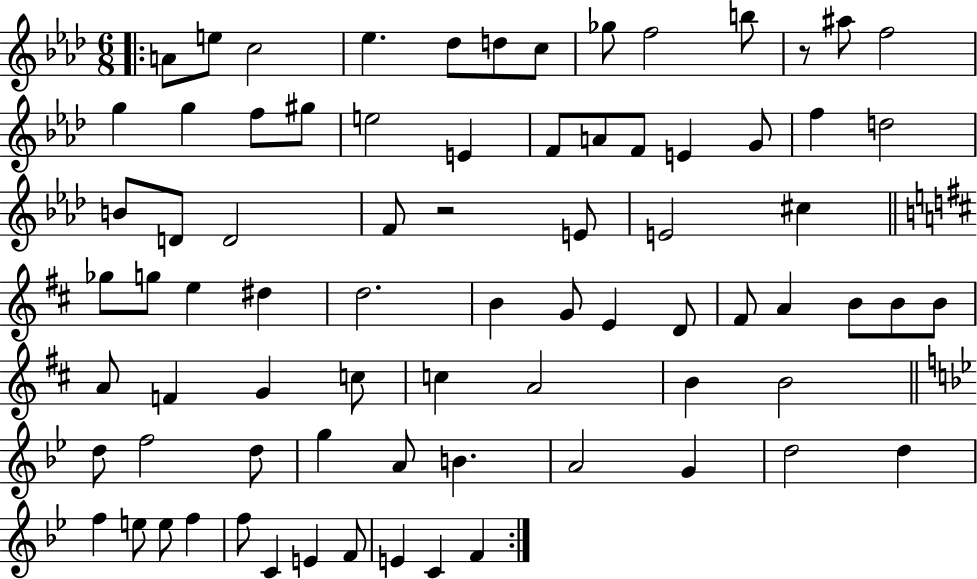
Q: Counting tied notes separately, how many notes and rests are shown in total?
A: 77